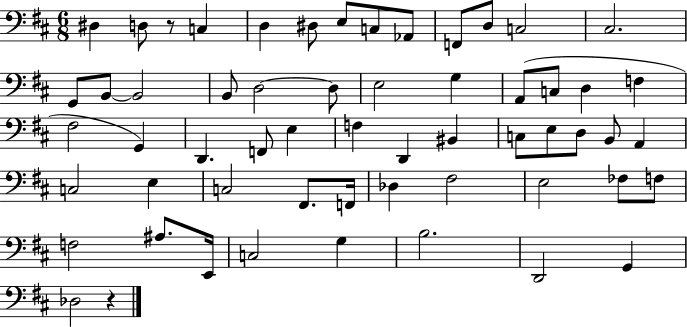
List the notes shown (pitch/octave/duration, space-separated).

D#3/q D3/e R/e C3/q D3/q D#3/e E3/e C3/e Ab2/e F2/e D3/e C3/h C#3/h. G2/e B2/e B2/h B2/e D3/h D3/e E3/h G3/q A2/e C3/e D3/q F3/q F#3/h G2/q D2/q. F2/e E3/q F3/q D2/q B#2/q C3/e E3/e D3/e B2/e A2/q C3/h E3/q C3/h F#2/e. F2/s Db3/q F#3/h E3/h Fb3/e F3/e F3/h A#3/e. E2/s C3/h G3/q B3/h. D2/h G2/q Db3/h R/q